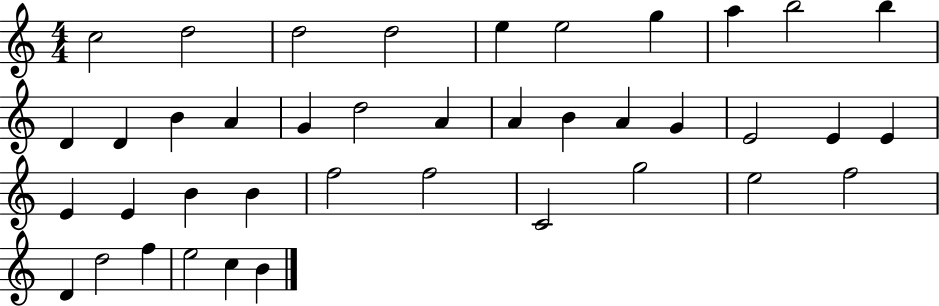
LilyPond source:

{
  \clef treble
  \numericTimeSignature
  \time 4/4
  \key c \major
  c''2 d''2 | d''2 d''2 | e''4 e''2 g''4 | a''4 b''2 b''4 | \break d'4 d'4 b'4 a'4 | g'4 d''2 a'4 | a'4 b'4 a'4 g'4 | e'2 e'4 e'4 | \break e'4 e'4 b'4 b'4 | f''2 f''2 | c'2 g''2 | e''2 f''2 | \break d'4 d''2 f''4 | e''2 c''4 b'4 | \bar "|."
}